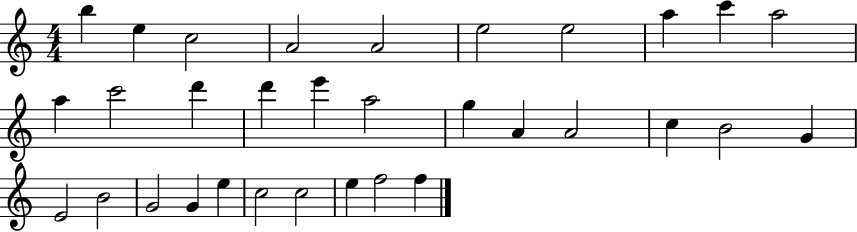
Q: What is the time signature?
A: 4/4